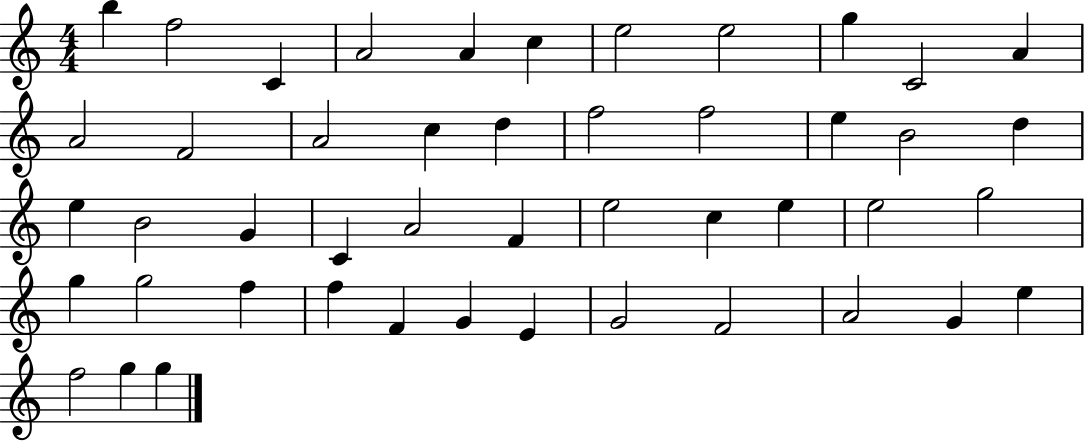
{
  \clef treble
  \numericTimeSignature
  \time 4/4
  \key c \major
  b''4 f''2 c'4 | a'2 a'4 c''4 | e''2 e''2 | g''4 c'2 a'4 | \break a'2 f'2 | a'2 c''4 d''4 | f''2 f''2 | e''4 b'2 d''4 | \break e''4 b'2 g'4 | c'4 a'2 f'4 | e''2 c''4 e''4 | e''2 g''2 | \break g''4 g''2 f''4 | f''4 f'4 g'4 e'4 | g'2 f'2 | a'2 g'4 e''4 | \break f''2 g''4 g''4 | \bar "|."
}